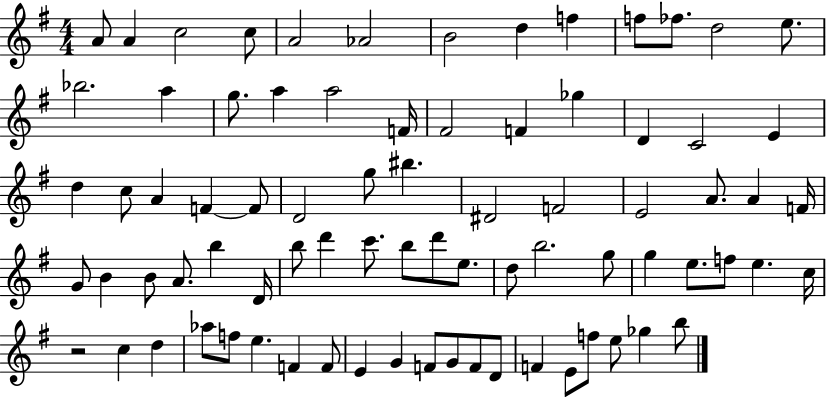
X:1
T:
M:4/4
L:1/8
K:G
A A2 c4 c | A4 _A4 | B4 d2 =f2 | =f _f3/2 d4 e3/2 |
_b6 a2 | g3/2 a2 a4 =F/2 | F4 =F2 _g2 | D2 C4 E2 |
d2 c A2 =F2- =F | D4 g ^b3 | ^D4 =F4 | E4 A3/2 A2 =F/2 |
G B2 B A3/2 b2 D/2 | b d'2 c'3/2 b d' e3/2 | d b6 g | g2 e3/2 =f e3 c/2 |
z4 c2 d2 | _a =f e3 =F2 =F | E2 G2 =F G =F D | =F2 E =f e _g2 b |]